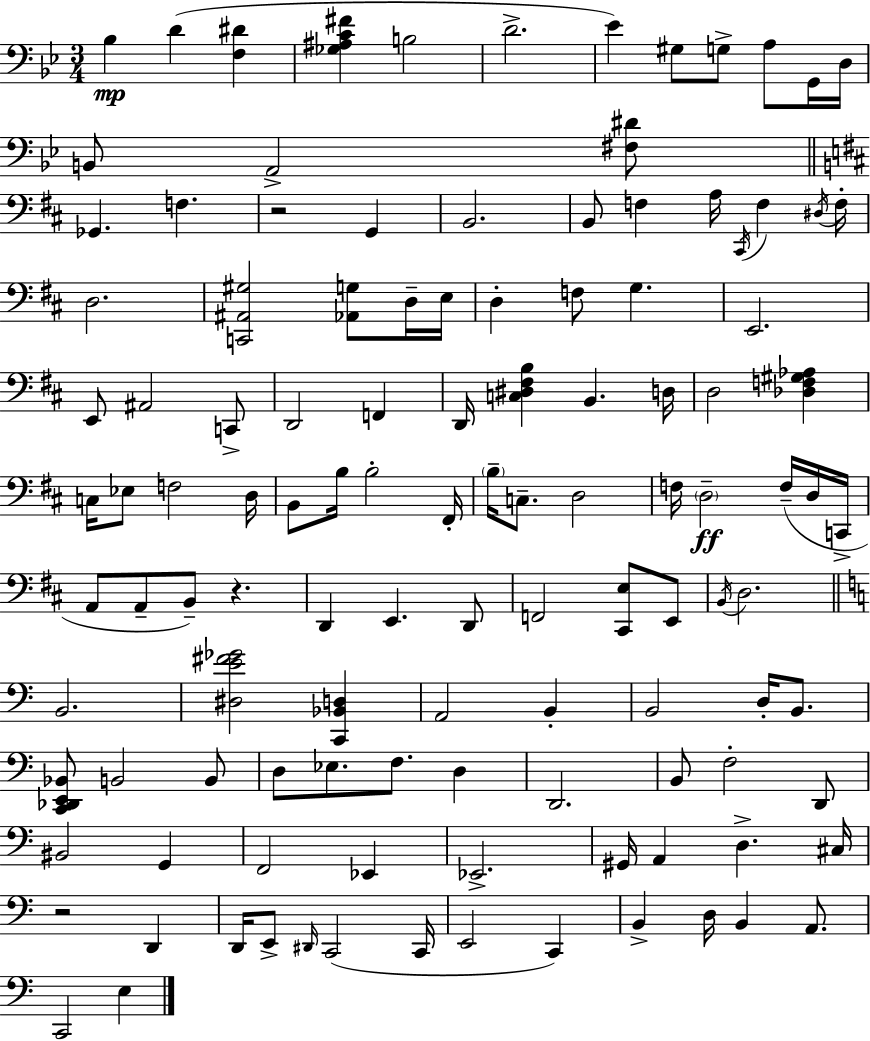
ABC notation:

X:1
T:
M:3/4
L:1/8
K:Bb clef=bass
!mp!B,2 (D2 [F,^D]2 | [_G,^A,C^F]2 =B,4 | !accent!D6 | E2) ^G, !accent!=G, A, =G,,/2 D,/2 |
=B,, !accent!A,,4 [^F,^D] ||
K:Bm clef=bass
_G,,3 =F,3 | z4 G,,2 | B,,6 | B,, =F,2 A,/2 {/C,,/2} =F,2 {/^D,/2} .=F,/2 |
D,6 | [=C,,^A,,^G,]4 [_A,,=G,] !tenuto!D,/2 E,/2 | .D,2 =F, G,3 | E,,6 |
E,, ^A,,4 !accent!=C,, | D,,4 =F,,2 | D,,/2 [=C,^D,F,B,]2 B,,3 =D,/2 | D,4 [_D,=F,^G,_A,]2 |
=C,/2 _E, =F,4 D,/2 | B,, B,/2 .B,4 .F,,/2 | !tenuto!B,/2 !tenuto!=C,3/2 D,4 | =F,/2 !ff!!tenuto!D,4 (!tenuto!=F,/2 D,/2 !accent!=C,,/2 |
A,, !tenuto!A,, !tenuto!B,,) z3 | D,,2 E,,3 D,, | =F,,4 [C,,E,] E,, | {/B,,/2} D,6 ||
K:C clef=bass
B,,6 | [^D,E^F_G]4 [C,,_B,,=D,]2 | A,,4 .B,,2 | B,,4 .D,/2 B,,3/2 |
[C,,_D,,E,,_B,,] =B,,4 =B,, | D, _E,3/2 F,3/2 D,2 | D,,6 | B,, .F,4 D,, |
^B,,4 G,,2 | F,,4 _E,,2 | !accent!_E,,6 | ^G,,/2 A,,2 !accent!D,3 ^C,/2 |
z4 D,,2 | D,,/2 !accent!E,, {^D,,/2} (C,,4 C,,/2 | E,,4 C,,2) | !accent!B,,2 D,/2 B,,2 A,,3/2 |
C,,4 E,2 |]